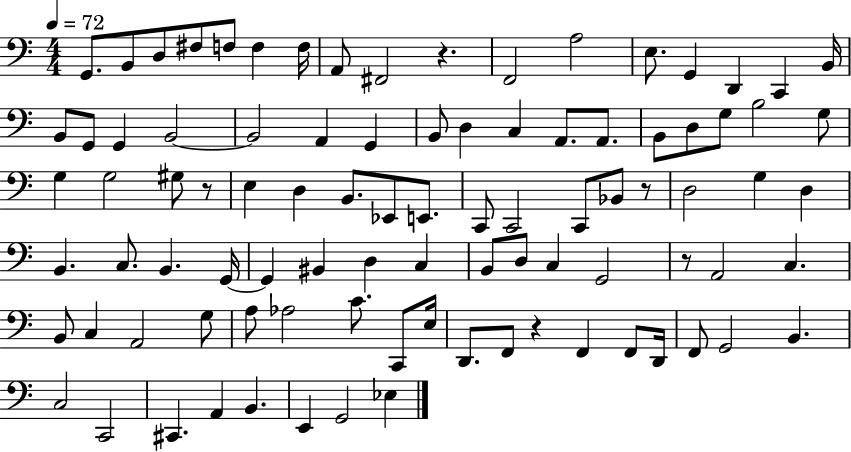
G2/e. B2/e D3/e F#3/e F3/e F3/q F3/s A2/e F#2/h R/q. F2/h A3/h E3/e. G2/q D2/q C2/q B2/s B2/e G2/e G2/q B2/h B2/h A2/q G2/q B2/e D3/q C3/q A2/e. A2/e. B2/e D3/e G3/e B3/h G3/e G3/q G3/h G#3/e R/e E3/q D3/q B2/e. Eb2/e E2/e. C2/e C2/h C2/e Bb2/e R/e D3/h G3/q D3/q B2/q. C3/e. B2/q. G2/s G2/q B#2/q D3/q C3/q B2/e D3/e C3/q G2/h R/e A2/h C3/q. B2/e C3/q A2/h G3/e A3/e Ab3/h C4/e. C2/e E3/s D2/e. F2/e R/q F2/q F2/e D2/s F2/e G2/h B2/q. C3/h C2/h C#2/q. A2/q B2/q. E2/q G2/h Eb3/q